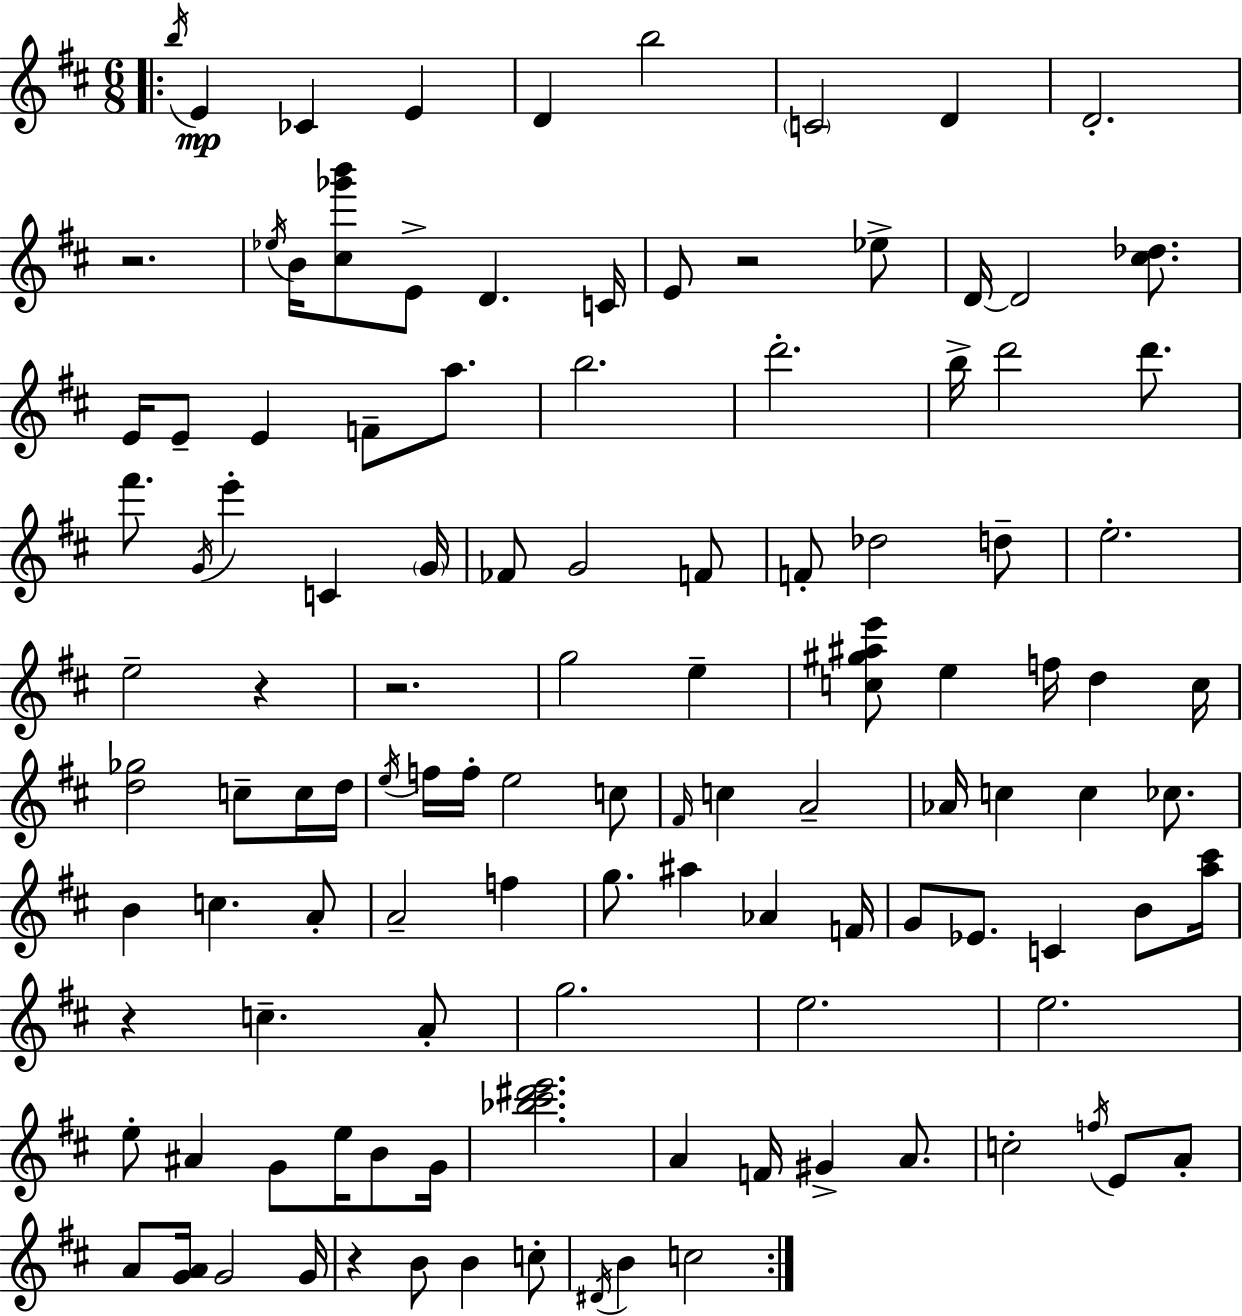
{
  \clef treble
  \numericTimeSignature
  \time 6/8
  \key d \major
  \repeat volta 2 { \bar ".|:" \acciaccatura { b''16 }\mp e'4 ces'4 e'4 | d'4 b''2 | \parenthesize c'2 d'4 | d'2.-. | \break r2. | \acciaccatura { ees''16 } b'16 <cis'' ges''' b'''>8 e'8-> d'4. c'16 | e'8 r2 ees''8-> | d'16~ d'2 <cis'' des''>8. | \break e'16 e'8-- e'4 f'8-- a''8. | b''2. | d'''2.-. | b''16-> d'''2 d'''8. | \break fis'''8. \acciaccatura { g'16 } e'''4-. c'4 \parenthesize g'16 | fes'8 g'2 f'8 | f'8-. des''2 d''8-- | e''2.-. | \break e''2-- r4 | r2. | g''2 e''4-- | <c'' gis'' ais'' e'''>8 e''4 f''16 d''4 c''16 | \break <d'' ges''>2 c''8-- c''16 d''16 | \acciaccatura { e''16 } f''16 f''16-. e''2 c''8 | \grace { fis'16 } c''4 a'2-- | aes'16 c''4 c''4 ces''8. | \break b'4 c''4. a'8-. | a'2-- f''4 | g''8. ais''4 aes'4 f'16 | g'8 ees'8. c'4 b'8 <a'' cis'''>16 | \break r4 c''4.-- a'8-. | g''2. | e''2. | e''2. | \break e''8-. ais'4 g'8 e''16 b'8 g'16 | <bes'' cis''' dis''' e'''>2. | a'4 f'16 gis'4-> a'8. | c''2-. \acciaccatura { f''16 } e'8 a'8-. | \break a'8 <g' a'>16 g'2 g'16 | r4 b'8 b'4 c''8-. | \acciaccatura { dis'16 } b'4 c''2 | }
}